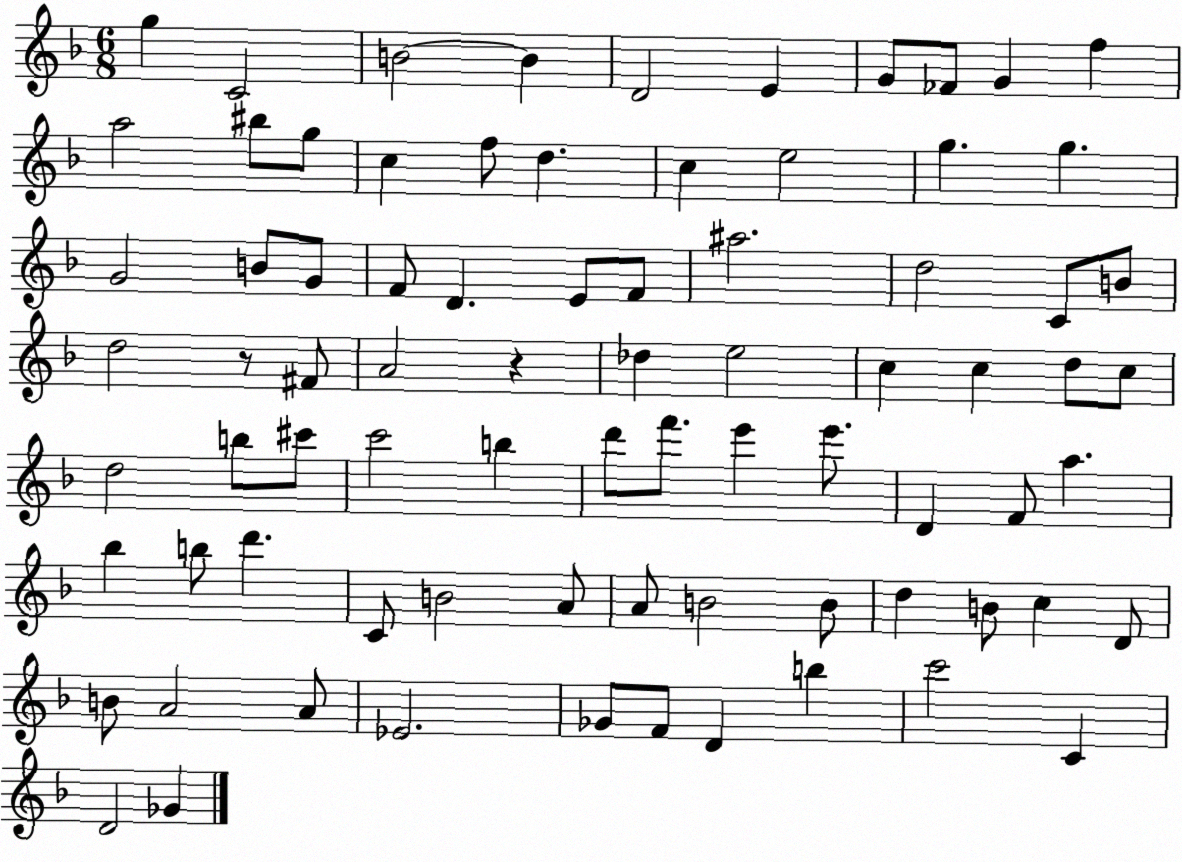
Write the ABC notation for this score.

X:1
T:
M:6/8
L:1/8
K:F
g2 C4 | =B4- =B2 | D4 E2 | G _F G2 =f2 |
a4 ^b g | c2 f d3 | c2 e4 | g3 g3 |
G4 =B G | F D3 E F | ^a6 | d4 C =B |
d4 z ^F | A4 z2 | _d2 e4 | c2 c2 d c |
d4 =b ^c' | c'4 =b2 | d' f'3/2 e'2 e'3/2 | D2 F a3 |
b2 =b d'3 | C =B4 A | A =B4 =B | d2 =B c2 D |
=B A4 A | _E6 | _G F D2 =b2 | c'4 C2 |
D4 _G2 |]